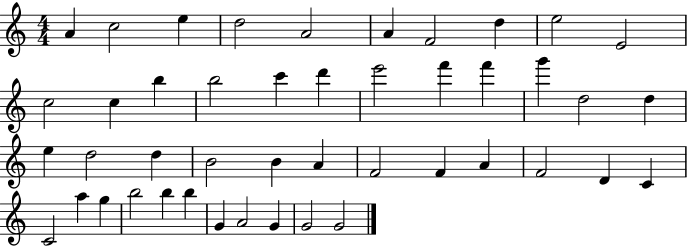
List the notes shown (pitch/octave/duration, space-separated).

A4/q C5/h E5/q D5/h A4/h A4/q F4/h D5/q E5/h E4/h C5/h C5/q B5/q B5/h C6/q D6/q E6/h F6/q F6/q G6/q D5/h D5/q E5/q D5/h D5/q B4/h B4/q A4/q F4/h F4/q A4/q F4/h D4/q C4/q C4/h A5/q G5/q B5/h B5/q B5/q G4/q A4/h G4/q G4/h G4/h